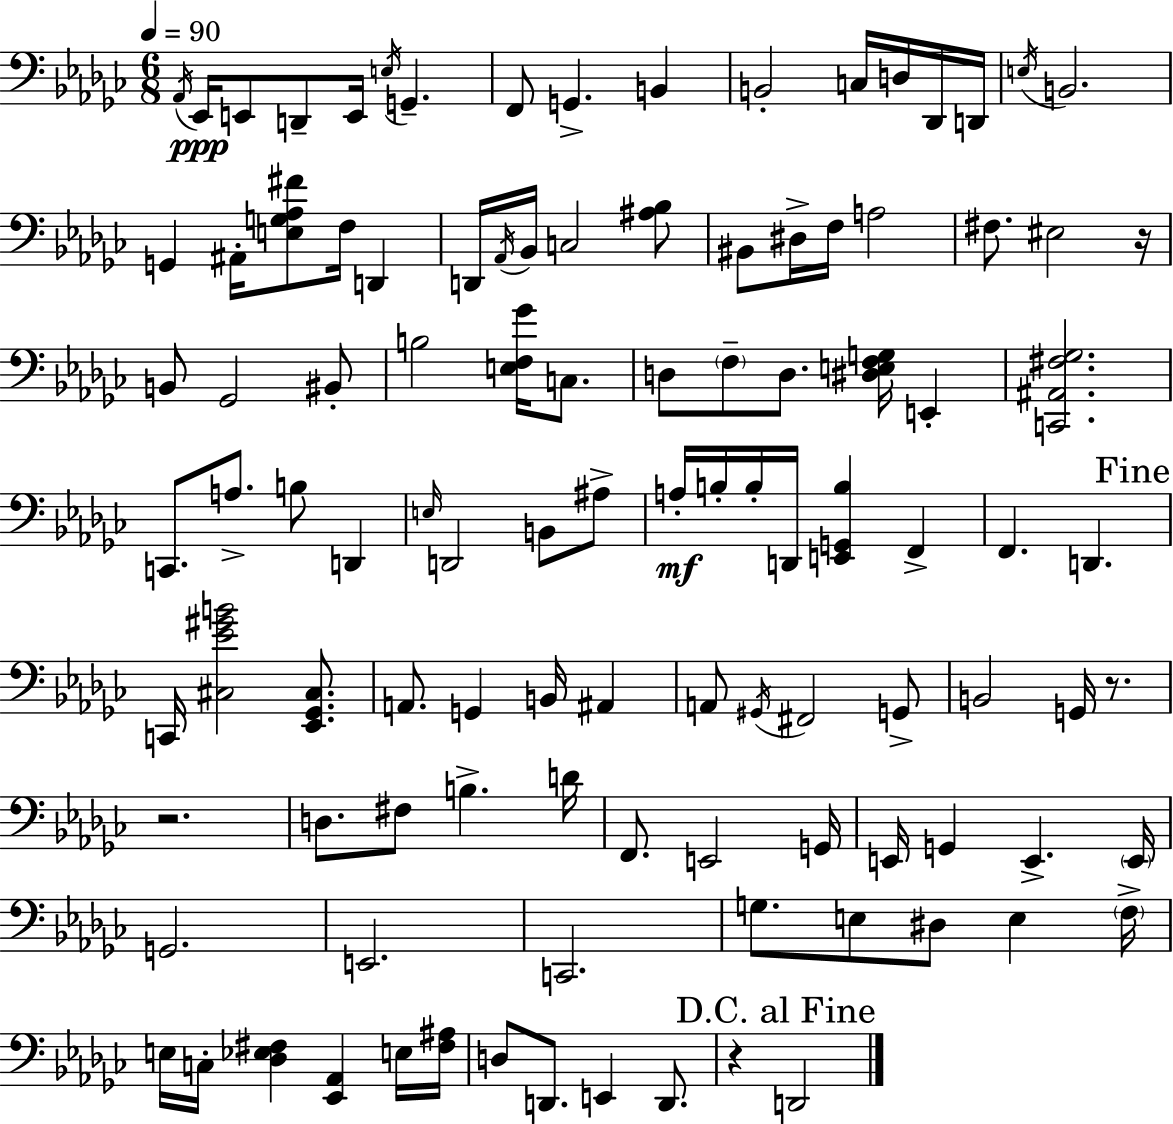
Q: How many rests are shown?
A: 4